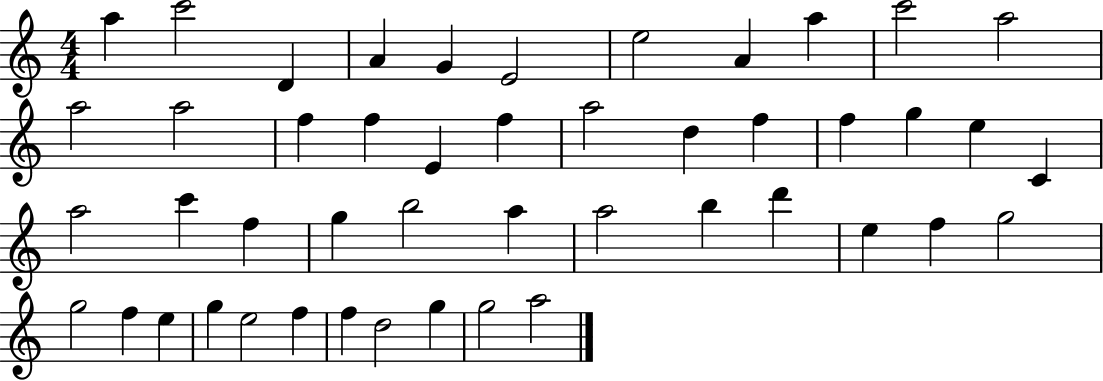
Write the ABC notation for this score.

X:1
T:
M:4/4
L:1/8
K:C
a2 c'4 D2 | A2 G2 E4 | e4 A2 a2 | c'4 a4 |
a4 a4 | f2 f2 E2 f2 | a4 d2 f2 | f2 g2 e2 C2 |
a4 c'2 f2 | g2 b4 a2 | a4 b2 d'2 | e2 f2 g4 |
g4 f2 e2 | g2 e4 f2 | f2 d4 g2 | g4 a4 |]